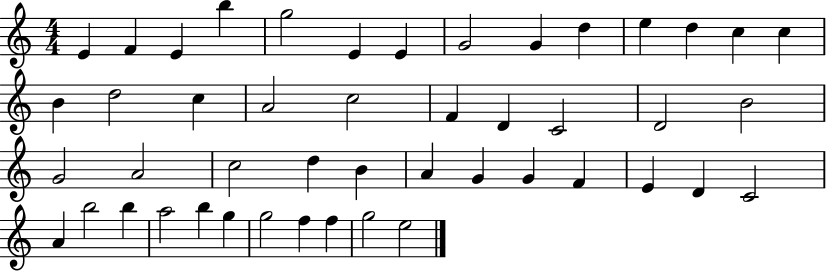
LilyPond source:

{
  \clef treble
  \numericTimeSignature
  \time 4/4
  \key c \major
  e'4 f'4 e'4 b''4 | g''2 e'4 e'4 | g'2 g'4 d''4 | e''4 d''4 c''4 c''4 | \break b'4 d''2 c''4 | a'2 c''2 | f'4 d'4 c'2 | d'2 b'2 | \break g'2 a'2 | c''2 d''4 b'4 | a'4 g'4 g'4 f'4 | e'4 d'4 c'2 | \break a'4 b''2 b''4 | a''2 b''4 g''4 | g''2 f''4 f''4 | g''2 e''2 | \break \bar "|."
}